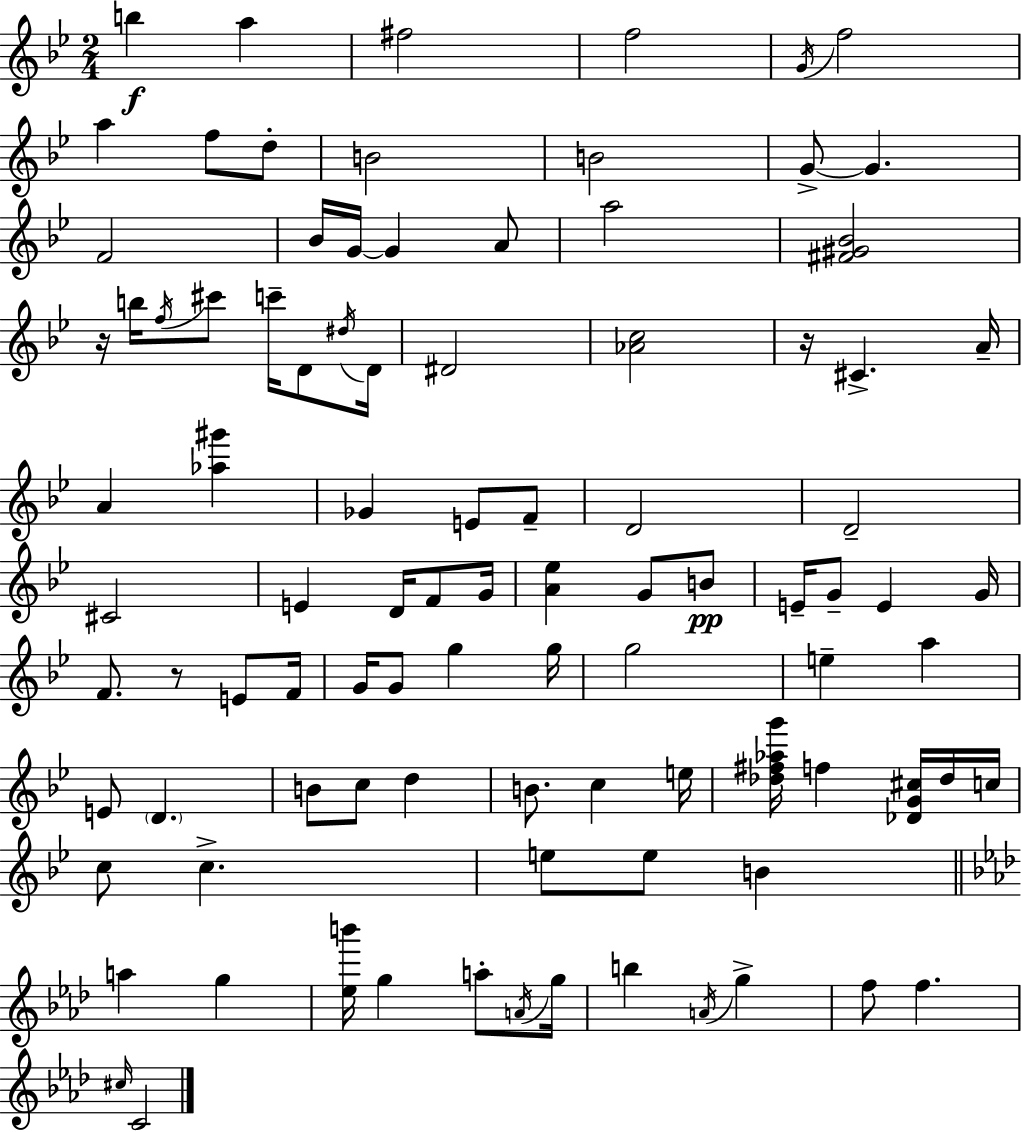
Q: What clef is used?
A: treble